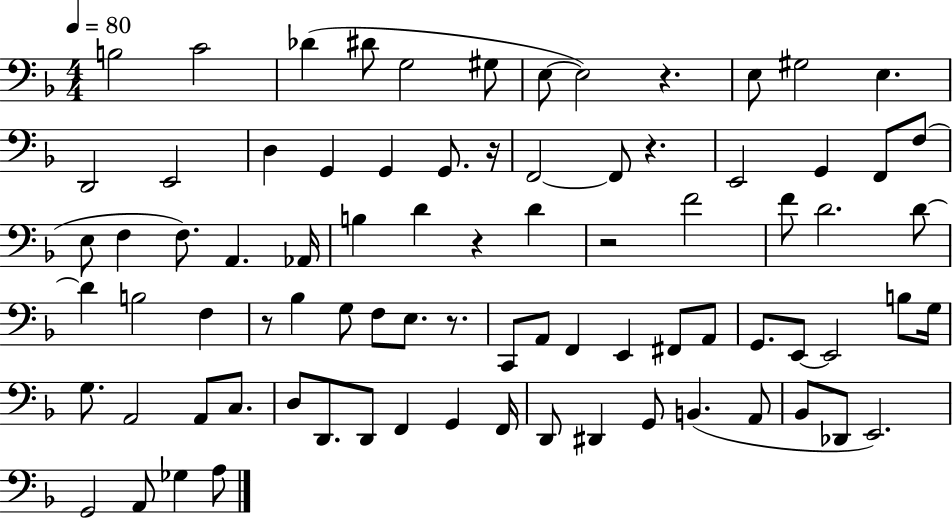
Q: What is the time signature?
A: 4/4